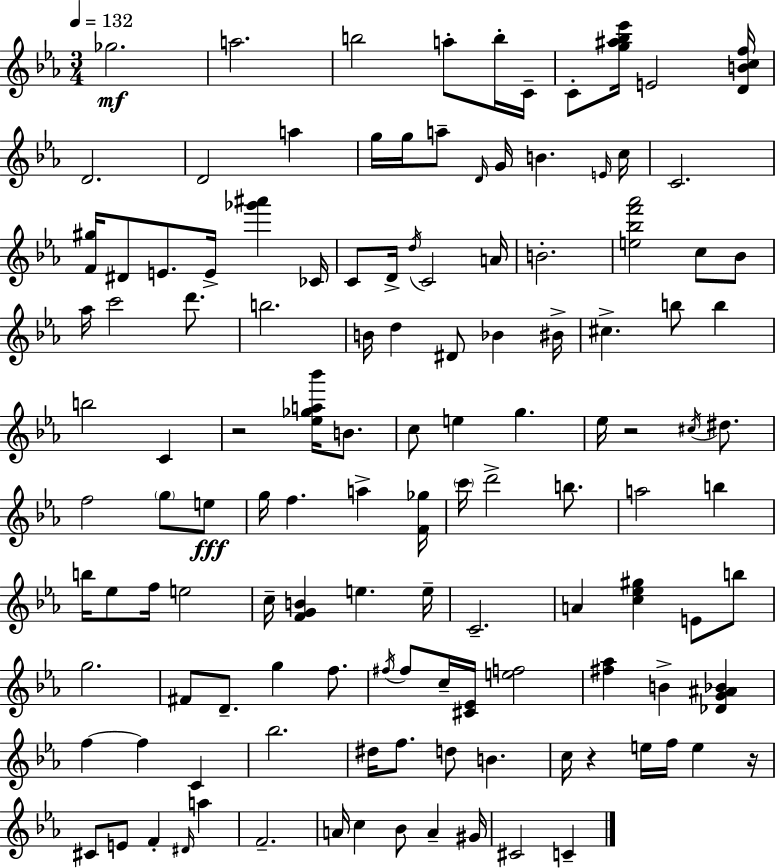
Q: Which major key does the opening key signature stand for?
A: Eb major